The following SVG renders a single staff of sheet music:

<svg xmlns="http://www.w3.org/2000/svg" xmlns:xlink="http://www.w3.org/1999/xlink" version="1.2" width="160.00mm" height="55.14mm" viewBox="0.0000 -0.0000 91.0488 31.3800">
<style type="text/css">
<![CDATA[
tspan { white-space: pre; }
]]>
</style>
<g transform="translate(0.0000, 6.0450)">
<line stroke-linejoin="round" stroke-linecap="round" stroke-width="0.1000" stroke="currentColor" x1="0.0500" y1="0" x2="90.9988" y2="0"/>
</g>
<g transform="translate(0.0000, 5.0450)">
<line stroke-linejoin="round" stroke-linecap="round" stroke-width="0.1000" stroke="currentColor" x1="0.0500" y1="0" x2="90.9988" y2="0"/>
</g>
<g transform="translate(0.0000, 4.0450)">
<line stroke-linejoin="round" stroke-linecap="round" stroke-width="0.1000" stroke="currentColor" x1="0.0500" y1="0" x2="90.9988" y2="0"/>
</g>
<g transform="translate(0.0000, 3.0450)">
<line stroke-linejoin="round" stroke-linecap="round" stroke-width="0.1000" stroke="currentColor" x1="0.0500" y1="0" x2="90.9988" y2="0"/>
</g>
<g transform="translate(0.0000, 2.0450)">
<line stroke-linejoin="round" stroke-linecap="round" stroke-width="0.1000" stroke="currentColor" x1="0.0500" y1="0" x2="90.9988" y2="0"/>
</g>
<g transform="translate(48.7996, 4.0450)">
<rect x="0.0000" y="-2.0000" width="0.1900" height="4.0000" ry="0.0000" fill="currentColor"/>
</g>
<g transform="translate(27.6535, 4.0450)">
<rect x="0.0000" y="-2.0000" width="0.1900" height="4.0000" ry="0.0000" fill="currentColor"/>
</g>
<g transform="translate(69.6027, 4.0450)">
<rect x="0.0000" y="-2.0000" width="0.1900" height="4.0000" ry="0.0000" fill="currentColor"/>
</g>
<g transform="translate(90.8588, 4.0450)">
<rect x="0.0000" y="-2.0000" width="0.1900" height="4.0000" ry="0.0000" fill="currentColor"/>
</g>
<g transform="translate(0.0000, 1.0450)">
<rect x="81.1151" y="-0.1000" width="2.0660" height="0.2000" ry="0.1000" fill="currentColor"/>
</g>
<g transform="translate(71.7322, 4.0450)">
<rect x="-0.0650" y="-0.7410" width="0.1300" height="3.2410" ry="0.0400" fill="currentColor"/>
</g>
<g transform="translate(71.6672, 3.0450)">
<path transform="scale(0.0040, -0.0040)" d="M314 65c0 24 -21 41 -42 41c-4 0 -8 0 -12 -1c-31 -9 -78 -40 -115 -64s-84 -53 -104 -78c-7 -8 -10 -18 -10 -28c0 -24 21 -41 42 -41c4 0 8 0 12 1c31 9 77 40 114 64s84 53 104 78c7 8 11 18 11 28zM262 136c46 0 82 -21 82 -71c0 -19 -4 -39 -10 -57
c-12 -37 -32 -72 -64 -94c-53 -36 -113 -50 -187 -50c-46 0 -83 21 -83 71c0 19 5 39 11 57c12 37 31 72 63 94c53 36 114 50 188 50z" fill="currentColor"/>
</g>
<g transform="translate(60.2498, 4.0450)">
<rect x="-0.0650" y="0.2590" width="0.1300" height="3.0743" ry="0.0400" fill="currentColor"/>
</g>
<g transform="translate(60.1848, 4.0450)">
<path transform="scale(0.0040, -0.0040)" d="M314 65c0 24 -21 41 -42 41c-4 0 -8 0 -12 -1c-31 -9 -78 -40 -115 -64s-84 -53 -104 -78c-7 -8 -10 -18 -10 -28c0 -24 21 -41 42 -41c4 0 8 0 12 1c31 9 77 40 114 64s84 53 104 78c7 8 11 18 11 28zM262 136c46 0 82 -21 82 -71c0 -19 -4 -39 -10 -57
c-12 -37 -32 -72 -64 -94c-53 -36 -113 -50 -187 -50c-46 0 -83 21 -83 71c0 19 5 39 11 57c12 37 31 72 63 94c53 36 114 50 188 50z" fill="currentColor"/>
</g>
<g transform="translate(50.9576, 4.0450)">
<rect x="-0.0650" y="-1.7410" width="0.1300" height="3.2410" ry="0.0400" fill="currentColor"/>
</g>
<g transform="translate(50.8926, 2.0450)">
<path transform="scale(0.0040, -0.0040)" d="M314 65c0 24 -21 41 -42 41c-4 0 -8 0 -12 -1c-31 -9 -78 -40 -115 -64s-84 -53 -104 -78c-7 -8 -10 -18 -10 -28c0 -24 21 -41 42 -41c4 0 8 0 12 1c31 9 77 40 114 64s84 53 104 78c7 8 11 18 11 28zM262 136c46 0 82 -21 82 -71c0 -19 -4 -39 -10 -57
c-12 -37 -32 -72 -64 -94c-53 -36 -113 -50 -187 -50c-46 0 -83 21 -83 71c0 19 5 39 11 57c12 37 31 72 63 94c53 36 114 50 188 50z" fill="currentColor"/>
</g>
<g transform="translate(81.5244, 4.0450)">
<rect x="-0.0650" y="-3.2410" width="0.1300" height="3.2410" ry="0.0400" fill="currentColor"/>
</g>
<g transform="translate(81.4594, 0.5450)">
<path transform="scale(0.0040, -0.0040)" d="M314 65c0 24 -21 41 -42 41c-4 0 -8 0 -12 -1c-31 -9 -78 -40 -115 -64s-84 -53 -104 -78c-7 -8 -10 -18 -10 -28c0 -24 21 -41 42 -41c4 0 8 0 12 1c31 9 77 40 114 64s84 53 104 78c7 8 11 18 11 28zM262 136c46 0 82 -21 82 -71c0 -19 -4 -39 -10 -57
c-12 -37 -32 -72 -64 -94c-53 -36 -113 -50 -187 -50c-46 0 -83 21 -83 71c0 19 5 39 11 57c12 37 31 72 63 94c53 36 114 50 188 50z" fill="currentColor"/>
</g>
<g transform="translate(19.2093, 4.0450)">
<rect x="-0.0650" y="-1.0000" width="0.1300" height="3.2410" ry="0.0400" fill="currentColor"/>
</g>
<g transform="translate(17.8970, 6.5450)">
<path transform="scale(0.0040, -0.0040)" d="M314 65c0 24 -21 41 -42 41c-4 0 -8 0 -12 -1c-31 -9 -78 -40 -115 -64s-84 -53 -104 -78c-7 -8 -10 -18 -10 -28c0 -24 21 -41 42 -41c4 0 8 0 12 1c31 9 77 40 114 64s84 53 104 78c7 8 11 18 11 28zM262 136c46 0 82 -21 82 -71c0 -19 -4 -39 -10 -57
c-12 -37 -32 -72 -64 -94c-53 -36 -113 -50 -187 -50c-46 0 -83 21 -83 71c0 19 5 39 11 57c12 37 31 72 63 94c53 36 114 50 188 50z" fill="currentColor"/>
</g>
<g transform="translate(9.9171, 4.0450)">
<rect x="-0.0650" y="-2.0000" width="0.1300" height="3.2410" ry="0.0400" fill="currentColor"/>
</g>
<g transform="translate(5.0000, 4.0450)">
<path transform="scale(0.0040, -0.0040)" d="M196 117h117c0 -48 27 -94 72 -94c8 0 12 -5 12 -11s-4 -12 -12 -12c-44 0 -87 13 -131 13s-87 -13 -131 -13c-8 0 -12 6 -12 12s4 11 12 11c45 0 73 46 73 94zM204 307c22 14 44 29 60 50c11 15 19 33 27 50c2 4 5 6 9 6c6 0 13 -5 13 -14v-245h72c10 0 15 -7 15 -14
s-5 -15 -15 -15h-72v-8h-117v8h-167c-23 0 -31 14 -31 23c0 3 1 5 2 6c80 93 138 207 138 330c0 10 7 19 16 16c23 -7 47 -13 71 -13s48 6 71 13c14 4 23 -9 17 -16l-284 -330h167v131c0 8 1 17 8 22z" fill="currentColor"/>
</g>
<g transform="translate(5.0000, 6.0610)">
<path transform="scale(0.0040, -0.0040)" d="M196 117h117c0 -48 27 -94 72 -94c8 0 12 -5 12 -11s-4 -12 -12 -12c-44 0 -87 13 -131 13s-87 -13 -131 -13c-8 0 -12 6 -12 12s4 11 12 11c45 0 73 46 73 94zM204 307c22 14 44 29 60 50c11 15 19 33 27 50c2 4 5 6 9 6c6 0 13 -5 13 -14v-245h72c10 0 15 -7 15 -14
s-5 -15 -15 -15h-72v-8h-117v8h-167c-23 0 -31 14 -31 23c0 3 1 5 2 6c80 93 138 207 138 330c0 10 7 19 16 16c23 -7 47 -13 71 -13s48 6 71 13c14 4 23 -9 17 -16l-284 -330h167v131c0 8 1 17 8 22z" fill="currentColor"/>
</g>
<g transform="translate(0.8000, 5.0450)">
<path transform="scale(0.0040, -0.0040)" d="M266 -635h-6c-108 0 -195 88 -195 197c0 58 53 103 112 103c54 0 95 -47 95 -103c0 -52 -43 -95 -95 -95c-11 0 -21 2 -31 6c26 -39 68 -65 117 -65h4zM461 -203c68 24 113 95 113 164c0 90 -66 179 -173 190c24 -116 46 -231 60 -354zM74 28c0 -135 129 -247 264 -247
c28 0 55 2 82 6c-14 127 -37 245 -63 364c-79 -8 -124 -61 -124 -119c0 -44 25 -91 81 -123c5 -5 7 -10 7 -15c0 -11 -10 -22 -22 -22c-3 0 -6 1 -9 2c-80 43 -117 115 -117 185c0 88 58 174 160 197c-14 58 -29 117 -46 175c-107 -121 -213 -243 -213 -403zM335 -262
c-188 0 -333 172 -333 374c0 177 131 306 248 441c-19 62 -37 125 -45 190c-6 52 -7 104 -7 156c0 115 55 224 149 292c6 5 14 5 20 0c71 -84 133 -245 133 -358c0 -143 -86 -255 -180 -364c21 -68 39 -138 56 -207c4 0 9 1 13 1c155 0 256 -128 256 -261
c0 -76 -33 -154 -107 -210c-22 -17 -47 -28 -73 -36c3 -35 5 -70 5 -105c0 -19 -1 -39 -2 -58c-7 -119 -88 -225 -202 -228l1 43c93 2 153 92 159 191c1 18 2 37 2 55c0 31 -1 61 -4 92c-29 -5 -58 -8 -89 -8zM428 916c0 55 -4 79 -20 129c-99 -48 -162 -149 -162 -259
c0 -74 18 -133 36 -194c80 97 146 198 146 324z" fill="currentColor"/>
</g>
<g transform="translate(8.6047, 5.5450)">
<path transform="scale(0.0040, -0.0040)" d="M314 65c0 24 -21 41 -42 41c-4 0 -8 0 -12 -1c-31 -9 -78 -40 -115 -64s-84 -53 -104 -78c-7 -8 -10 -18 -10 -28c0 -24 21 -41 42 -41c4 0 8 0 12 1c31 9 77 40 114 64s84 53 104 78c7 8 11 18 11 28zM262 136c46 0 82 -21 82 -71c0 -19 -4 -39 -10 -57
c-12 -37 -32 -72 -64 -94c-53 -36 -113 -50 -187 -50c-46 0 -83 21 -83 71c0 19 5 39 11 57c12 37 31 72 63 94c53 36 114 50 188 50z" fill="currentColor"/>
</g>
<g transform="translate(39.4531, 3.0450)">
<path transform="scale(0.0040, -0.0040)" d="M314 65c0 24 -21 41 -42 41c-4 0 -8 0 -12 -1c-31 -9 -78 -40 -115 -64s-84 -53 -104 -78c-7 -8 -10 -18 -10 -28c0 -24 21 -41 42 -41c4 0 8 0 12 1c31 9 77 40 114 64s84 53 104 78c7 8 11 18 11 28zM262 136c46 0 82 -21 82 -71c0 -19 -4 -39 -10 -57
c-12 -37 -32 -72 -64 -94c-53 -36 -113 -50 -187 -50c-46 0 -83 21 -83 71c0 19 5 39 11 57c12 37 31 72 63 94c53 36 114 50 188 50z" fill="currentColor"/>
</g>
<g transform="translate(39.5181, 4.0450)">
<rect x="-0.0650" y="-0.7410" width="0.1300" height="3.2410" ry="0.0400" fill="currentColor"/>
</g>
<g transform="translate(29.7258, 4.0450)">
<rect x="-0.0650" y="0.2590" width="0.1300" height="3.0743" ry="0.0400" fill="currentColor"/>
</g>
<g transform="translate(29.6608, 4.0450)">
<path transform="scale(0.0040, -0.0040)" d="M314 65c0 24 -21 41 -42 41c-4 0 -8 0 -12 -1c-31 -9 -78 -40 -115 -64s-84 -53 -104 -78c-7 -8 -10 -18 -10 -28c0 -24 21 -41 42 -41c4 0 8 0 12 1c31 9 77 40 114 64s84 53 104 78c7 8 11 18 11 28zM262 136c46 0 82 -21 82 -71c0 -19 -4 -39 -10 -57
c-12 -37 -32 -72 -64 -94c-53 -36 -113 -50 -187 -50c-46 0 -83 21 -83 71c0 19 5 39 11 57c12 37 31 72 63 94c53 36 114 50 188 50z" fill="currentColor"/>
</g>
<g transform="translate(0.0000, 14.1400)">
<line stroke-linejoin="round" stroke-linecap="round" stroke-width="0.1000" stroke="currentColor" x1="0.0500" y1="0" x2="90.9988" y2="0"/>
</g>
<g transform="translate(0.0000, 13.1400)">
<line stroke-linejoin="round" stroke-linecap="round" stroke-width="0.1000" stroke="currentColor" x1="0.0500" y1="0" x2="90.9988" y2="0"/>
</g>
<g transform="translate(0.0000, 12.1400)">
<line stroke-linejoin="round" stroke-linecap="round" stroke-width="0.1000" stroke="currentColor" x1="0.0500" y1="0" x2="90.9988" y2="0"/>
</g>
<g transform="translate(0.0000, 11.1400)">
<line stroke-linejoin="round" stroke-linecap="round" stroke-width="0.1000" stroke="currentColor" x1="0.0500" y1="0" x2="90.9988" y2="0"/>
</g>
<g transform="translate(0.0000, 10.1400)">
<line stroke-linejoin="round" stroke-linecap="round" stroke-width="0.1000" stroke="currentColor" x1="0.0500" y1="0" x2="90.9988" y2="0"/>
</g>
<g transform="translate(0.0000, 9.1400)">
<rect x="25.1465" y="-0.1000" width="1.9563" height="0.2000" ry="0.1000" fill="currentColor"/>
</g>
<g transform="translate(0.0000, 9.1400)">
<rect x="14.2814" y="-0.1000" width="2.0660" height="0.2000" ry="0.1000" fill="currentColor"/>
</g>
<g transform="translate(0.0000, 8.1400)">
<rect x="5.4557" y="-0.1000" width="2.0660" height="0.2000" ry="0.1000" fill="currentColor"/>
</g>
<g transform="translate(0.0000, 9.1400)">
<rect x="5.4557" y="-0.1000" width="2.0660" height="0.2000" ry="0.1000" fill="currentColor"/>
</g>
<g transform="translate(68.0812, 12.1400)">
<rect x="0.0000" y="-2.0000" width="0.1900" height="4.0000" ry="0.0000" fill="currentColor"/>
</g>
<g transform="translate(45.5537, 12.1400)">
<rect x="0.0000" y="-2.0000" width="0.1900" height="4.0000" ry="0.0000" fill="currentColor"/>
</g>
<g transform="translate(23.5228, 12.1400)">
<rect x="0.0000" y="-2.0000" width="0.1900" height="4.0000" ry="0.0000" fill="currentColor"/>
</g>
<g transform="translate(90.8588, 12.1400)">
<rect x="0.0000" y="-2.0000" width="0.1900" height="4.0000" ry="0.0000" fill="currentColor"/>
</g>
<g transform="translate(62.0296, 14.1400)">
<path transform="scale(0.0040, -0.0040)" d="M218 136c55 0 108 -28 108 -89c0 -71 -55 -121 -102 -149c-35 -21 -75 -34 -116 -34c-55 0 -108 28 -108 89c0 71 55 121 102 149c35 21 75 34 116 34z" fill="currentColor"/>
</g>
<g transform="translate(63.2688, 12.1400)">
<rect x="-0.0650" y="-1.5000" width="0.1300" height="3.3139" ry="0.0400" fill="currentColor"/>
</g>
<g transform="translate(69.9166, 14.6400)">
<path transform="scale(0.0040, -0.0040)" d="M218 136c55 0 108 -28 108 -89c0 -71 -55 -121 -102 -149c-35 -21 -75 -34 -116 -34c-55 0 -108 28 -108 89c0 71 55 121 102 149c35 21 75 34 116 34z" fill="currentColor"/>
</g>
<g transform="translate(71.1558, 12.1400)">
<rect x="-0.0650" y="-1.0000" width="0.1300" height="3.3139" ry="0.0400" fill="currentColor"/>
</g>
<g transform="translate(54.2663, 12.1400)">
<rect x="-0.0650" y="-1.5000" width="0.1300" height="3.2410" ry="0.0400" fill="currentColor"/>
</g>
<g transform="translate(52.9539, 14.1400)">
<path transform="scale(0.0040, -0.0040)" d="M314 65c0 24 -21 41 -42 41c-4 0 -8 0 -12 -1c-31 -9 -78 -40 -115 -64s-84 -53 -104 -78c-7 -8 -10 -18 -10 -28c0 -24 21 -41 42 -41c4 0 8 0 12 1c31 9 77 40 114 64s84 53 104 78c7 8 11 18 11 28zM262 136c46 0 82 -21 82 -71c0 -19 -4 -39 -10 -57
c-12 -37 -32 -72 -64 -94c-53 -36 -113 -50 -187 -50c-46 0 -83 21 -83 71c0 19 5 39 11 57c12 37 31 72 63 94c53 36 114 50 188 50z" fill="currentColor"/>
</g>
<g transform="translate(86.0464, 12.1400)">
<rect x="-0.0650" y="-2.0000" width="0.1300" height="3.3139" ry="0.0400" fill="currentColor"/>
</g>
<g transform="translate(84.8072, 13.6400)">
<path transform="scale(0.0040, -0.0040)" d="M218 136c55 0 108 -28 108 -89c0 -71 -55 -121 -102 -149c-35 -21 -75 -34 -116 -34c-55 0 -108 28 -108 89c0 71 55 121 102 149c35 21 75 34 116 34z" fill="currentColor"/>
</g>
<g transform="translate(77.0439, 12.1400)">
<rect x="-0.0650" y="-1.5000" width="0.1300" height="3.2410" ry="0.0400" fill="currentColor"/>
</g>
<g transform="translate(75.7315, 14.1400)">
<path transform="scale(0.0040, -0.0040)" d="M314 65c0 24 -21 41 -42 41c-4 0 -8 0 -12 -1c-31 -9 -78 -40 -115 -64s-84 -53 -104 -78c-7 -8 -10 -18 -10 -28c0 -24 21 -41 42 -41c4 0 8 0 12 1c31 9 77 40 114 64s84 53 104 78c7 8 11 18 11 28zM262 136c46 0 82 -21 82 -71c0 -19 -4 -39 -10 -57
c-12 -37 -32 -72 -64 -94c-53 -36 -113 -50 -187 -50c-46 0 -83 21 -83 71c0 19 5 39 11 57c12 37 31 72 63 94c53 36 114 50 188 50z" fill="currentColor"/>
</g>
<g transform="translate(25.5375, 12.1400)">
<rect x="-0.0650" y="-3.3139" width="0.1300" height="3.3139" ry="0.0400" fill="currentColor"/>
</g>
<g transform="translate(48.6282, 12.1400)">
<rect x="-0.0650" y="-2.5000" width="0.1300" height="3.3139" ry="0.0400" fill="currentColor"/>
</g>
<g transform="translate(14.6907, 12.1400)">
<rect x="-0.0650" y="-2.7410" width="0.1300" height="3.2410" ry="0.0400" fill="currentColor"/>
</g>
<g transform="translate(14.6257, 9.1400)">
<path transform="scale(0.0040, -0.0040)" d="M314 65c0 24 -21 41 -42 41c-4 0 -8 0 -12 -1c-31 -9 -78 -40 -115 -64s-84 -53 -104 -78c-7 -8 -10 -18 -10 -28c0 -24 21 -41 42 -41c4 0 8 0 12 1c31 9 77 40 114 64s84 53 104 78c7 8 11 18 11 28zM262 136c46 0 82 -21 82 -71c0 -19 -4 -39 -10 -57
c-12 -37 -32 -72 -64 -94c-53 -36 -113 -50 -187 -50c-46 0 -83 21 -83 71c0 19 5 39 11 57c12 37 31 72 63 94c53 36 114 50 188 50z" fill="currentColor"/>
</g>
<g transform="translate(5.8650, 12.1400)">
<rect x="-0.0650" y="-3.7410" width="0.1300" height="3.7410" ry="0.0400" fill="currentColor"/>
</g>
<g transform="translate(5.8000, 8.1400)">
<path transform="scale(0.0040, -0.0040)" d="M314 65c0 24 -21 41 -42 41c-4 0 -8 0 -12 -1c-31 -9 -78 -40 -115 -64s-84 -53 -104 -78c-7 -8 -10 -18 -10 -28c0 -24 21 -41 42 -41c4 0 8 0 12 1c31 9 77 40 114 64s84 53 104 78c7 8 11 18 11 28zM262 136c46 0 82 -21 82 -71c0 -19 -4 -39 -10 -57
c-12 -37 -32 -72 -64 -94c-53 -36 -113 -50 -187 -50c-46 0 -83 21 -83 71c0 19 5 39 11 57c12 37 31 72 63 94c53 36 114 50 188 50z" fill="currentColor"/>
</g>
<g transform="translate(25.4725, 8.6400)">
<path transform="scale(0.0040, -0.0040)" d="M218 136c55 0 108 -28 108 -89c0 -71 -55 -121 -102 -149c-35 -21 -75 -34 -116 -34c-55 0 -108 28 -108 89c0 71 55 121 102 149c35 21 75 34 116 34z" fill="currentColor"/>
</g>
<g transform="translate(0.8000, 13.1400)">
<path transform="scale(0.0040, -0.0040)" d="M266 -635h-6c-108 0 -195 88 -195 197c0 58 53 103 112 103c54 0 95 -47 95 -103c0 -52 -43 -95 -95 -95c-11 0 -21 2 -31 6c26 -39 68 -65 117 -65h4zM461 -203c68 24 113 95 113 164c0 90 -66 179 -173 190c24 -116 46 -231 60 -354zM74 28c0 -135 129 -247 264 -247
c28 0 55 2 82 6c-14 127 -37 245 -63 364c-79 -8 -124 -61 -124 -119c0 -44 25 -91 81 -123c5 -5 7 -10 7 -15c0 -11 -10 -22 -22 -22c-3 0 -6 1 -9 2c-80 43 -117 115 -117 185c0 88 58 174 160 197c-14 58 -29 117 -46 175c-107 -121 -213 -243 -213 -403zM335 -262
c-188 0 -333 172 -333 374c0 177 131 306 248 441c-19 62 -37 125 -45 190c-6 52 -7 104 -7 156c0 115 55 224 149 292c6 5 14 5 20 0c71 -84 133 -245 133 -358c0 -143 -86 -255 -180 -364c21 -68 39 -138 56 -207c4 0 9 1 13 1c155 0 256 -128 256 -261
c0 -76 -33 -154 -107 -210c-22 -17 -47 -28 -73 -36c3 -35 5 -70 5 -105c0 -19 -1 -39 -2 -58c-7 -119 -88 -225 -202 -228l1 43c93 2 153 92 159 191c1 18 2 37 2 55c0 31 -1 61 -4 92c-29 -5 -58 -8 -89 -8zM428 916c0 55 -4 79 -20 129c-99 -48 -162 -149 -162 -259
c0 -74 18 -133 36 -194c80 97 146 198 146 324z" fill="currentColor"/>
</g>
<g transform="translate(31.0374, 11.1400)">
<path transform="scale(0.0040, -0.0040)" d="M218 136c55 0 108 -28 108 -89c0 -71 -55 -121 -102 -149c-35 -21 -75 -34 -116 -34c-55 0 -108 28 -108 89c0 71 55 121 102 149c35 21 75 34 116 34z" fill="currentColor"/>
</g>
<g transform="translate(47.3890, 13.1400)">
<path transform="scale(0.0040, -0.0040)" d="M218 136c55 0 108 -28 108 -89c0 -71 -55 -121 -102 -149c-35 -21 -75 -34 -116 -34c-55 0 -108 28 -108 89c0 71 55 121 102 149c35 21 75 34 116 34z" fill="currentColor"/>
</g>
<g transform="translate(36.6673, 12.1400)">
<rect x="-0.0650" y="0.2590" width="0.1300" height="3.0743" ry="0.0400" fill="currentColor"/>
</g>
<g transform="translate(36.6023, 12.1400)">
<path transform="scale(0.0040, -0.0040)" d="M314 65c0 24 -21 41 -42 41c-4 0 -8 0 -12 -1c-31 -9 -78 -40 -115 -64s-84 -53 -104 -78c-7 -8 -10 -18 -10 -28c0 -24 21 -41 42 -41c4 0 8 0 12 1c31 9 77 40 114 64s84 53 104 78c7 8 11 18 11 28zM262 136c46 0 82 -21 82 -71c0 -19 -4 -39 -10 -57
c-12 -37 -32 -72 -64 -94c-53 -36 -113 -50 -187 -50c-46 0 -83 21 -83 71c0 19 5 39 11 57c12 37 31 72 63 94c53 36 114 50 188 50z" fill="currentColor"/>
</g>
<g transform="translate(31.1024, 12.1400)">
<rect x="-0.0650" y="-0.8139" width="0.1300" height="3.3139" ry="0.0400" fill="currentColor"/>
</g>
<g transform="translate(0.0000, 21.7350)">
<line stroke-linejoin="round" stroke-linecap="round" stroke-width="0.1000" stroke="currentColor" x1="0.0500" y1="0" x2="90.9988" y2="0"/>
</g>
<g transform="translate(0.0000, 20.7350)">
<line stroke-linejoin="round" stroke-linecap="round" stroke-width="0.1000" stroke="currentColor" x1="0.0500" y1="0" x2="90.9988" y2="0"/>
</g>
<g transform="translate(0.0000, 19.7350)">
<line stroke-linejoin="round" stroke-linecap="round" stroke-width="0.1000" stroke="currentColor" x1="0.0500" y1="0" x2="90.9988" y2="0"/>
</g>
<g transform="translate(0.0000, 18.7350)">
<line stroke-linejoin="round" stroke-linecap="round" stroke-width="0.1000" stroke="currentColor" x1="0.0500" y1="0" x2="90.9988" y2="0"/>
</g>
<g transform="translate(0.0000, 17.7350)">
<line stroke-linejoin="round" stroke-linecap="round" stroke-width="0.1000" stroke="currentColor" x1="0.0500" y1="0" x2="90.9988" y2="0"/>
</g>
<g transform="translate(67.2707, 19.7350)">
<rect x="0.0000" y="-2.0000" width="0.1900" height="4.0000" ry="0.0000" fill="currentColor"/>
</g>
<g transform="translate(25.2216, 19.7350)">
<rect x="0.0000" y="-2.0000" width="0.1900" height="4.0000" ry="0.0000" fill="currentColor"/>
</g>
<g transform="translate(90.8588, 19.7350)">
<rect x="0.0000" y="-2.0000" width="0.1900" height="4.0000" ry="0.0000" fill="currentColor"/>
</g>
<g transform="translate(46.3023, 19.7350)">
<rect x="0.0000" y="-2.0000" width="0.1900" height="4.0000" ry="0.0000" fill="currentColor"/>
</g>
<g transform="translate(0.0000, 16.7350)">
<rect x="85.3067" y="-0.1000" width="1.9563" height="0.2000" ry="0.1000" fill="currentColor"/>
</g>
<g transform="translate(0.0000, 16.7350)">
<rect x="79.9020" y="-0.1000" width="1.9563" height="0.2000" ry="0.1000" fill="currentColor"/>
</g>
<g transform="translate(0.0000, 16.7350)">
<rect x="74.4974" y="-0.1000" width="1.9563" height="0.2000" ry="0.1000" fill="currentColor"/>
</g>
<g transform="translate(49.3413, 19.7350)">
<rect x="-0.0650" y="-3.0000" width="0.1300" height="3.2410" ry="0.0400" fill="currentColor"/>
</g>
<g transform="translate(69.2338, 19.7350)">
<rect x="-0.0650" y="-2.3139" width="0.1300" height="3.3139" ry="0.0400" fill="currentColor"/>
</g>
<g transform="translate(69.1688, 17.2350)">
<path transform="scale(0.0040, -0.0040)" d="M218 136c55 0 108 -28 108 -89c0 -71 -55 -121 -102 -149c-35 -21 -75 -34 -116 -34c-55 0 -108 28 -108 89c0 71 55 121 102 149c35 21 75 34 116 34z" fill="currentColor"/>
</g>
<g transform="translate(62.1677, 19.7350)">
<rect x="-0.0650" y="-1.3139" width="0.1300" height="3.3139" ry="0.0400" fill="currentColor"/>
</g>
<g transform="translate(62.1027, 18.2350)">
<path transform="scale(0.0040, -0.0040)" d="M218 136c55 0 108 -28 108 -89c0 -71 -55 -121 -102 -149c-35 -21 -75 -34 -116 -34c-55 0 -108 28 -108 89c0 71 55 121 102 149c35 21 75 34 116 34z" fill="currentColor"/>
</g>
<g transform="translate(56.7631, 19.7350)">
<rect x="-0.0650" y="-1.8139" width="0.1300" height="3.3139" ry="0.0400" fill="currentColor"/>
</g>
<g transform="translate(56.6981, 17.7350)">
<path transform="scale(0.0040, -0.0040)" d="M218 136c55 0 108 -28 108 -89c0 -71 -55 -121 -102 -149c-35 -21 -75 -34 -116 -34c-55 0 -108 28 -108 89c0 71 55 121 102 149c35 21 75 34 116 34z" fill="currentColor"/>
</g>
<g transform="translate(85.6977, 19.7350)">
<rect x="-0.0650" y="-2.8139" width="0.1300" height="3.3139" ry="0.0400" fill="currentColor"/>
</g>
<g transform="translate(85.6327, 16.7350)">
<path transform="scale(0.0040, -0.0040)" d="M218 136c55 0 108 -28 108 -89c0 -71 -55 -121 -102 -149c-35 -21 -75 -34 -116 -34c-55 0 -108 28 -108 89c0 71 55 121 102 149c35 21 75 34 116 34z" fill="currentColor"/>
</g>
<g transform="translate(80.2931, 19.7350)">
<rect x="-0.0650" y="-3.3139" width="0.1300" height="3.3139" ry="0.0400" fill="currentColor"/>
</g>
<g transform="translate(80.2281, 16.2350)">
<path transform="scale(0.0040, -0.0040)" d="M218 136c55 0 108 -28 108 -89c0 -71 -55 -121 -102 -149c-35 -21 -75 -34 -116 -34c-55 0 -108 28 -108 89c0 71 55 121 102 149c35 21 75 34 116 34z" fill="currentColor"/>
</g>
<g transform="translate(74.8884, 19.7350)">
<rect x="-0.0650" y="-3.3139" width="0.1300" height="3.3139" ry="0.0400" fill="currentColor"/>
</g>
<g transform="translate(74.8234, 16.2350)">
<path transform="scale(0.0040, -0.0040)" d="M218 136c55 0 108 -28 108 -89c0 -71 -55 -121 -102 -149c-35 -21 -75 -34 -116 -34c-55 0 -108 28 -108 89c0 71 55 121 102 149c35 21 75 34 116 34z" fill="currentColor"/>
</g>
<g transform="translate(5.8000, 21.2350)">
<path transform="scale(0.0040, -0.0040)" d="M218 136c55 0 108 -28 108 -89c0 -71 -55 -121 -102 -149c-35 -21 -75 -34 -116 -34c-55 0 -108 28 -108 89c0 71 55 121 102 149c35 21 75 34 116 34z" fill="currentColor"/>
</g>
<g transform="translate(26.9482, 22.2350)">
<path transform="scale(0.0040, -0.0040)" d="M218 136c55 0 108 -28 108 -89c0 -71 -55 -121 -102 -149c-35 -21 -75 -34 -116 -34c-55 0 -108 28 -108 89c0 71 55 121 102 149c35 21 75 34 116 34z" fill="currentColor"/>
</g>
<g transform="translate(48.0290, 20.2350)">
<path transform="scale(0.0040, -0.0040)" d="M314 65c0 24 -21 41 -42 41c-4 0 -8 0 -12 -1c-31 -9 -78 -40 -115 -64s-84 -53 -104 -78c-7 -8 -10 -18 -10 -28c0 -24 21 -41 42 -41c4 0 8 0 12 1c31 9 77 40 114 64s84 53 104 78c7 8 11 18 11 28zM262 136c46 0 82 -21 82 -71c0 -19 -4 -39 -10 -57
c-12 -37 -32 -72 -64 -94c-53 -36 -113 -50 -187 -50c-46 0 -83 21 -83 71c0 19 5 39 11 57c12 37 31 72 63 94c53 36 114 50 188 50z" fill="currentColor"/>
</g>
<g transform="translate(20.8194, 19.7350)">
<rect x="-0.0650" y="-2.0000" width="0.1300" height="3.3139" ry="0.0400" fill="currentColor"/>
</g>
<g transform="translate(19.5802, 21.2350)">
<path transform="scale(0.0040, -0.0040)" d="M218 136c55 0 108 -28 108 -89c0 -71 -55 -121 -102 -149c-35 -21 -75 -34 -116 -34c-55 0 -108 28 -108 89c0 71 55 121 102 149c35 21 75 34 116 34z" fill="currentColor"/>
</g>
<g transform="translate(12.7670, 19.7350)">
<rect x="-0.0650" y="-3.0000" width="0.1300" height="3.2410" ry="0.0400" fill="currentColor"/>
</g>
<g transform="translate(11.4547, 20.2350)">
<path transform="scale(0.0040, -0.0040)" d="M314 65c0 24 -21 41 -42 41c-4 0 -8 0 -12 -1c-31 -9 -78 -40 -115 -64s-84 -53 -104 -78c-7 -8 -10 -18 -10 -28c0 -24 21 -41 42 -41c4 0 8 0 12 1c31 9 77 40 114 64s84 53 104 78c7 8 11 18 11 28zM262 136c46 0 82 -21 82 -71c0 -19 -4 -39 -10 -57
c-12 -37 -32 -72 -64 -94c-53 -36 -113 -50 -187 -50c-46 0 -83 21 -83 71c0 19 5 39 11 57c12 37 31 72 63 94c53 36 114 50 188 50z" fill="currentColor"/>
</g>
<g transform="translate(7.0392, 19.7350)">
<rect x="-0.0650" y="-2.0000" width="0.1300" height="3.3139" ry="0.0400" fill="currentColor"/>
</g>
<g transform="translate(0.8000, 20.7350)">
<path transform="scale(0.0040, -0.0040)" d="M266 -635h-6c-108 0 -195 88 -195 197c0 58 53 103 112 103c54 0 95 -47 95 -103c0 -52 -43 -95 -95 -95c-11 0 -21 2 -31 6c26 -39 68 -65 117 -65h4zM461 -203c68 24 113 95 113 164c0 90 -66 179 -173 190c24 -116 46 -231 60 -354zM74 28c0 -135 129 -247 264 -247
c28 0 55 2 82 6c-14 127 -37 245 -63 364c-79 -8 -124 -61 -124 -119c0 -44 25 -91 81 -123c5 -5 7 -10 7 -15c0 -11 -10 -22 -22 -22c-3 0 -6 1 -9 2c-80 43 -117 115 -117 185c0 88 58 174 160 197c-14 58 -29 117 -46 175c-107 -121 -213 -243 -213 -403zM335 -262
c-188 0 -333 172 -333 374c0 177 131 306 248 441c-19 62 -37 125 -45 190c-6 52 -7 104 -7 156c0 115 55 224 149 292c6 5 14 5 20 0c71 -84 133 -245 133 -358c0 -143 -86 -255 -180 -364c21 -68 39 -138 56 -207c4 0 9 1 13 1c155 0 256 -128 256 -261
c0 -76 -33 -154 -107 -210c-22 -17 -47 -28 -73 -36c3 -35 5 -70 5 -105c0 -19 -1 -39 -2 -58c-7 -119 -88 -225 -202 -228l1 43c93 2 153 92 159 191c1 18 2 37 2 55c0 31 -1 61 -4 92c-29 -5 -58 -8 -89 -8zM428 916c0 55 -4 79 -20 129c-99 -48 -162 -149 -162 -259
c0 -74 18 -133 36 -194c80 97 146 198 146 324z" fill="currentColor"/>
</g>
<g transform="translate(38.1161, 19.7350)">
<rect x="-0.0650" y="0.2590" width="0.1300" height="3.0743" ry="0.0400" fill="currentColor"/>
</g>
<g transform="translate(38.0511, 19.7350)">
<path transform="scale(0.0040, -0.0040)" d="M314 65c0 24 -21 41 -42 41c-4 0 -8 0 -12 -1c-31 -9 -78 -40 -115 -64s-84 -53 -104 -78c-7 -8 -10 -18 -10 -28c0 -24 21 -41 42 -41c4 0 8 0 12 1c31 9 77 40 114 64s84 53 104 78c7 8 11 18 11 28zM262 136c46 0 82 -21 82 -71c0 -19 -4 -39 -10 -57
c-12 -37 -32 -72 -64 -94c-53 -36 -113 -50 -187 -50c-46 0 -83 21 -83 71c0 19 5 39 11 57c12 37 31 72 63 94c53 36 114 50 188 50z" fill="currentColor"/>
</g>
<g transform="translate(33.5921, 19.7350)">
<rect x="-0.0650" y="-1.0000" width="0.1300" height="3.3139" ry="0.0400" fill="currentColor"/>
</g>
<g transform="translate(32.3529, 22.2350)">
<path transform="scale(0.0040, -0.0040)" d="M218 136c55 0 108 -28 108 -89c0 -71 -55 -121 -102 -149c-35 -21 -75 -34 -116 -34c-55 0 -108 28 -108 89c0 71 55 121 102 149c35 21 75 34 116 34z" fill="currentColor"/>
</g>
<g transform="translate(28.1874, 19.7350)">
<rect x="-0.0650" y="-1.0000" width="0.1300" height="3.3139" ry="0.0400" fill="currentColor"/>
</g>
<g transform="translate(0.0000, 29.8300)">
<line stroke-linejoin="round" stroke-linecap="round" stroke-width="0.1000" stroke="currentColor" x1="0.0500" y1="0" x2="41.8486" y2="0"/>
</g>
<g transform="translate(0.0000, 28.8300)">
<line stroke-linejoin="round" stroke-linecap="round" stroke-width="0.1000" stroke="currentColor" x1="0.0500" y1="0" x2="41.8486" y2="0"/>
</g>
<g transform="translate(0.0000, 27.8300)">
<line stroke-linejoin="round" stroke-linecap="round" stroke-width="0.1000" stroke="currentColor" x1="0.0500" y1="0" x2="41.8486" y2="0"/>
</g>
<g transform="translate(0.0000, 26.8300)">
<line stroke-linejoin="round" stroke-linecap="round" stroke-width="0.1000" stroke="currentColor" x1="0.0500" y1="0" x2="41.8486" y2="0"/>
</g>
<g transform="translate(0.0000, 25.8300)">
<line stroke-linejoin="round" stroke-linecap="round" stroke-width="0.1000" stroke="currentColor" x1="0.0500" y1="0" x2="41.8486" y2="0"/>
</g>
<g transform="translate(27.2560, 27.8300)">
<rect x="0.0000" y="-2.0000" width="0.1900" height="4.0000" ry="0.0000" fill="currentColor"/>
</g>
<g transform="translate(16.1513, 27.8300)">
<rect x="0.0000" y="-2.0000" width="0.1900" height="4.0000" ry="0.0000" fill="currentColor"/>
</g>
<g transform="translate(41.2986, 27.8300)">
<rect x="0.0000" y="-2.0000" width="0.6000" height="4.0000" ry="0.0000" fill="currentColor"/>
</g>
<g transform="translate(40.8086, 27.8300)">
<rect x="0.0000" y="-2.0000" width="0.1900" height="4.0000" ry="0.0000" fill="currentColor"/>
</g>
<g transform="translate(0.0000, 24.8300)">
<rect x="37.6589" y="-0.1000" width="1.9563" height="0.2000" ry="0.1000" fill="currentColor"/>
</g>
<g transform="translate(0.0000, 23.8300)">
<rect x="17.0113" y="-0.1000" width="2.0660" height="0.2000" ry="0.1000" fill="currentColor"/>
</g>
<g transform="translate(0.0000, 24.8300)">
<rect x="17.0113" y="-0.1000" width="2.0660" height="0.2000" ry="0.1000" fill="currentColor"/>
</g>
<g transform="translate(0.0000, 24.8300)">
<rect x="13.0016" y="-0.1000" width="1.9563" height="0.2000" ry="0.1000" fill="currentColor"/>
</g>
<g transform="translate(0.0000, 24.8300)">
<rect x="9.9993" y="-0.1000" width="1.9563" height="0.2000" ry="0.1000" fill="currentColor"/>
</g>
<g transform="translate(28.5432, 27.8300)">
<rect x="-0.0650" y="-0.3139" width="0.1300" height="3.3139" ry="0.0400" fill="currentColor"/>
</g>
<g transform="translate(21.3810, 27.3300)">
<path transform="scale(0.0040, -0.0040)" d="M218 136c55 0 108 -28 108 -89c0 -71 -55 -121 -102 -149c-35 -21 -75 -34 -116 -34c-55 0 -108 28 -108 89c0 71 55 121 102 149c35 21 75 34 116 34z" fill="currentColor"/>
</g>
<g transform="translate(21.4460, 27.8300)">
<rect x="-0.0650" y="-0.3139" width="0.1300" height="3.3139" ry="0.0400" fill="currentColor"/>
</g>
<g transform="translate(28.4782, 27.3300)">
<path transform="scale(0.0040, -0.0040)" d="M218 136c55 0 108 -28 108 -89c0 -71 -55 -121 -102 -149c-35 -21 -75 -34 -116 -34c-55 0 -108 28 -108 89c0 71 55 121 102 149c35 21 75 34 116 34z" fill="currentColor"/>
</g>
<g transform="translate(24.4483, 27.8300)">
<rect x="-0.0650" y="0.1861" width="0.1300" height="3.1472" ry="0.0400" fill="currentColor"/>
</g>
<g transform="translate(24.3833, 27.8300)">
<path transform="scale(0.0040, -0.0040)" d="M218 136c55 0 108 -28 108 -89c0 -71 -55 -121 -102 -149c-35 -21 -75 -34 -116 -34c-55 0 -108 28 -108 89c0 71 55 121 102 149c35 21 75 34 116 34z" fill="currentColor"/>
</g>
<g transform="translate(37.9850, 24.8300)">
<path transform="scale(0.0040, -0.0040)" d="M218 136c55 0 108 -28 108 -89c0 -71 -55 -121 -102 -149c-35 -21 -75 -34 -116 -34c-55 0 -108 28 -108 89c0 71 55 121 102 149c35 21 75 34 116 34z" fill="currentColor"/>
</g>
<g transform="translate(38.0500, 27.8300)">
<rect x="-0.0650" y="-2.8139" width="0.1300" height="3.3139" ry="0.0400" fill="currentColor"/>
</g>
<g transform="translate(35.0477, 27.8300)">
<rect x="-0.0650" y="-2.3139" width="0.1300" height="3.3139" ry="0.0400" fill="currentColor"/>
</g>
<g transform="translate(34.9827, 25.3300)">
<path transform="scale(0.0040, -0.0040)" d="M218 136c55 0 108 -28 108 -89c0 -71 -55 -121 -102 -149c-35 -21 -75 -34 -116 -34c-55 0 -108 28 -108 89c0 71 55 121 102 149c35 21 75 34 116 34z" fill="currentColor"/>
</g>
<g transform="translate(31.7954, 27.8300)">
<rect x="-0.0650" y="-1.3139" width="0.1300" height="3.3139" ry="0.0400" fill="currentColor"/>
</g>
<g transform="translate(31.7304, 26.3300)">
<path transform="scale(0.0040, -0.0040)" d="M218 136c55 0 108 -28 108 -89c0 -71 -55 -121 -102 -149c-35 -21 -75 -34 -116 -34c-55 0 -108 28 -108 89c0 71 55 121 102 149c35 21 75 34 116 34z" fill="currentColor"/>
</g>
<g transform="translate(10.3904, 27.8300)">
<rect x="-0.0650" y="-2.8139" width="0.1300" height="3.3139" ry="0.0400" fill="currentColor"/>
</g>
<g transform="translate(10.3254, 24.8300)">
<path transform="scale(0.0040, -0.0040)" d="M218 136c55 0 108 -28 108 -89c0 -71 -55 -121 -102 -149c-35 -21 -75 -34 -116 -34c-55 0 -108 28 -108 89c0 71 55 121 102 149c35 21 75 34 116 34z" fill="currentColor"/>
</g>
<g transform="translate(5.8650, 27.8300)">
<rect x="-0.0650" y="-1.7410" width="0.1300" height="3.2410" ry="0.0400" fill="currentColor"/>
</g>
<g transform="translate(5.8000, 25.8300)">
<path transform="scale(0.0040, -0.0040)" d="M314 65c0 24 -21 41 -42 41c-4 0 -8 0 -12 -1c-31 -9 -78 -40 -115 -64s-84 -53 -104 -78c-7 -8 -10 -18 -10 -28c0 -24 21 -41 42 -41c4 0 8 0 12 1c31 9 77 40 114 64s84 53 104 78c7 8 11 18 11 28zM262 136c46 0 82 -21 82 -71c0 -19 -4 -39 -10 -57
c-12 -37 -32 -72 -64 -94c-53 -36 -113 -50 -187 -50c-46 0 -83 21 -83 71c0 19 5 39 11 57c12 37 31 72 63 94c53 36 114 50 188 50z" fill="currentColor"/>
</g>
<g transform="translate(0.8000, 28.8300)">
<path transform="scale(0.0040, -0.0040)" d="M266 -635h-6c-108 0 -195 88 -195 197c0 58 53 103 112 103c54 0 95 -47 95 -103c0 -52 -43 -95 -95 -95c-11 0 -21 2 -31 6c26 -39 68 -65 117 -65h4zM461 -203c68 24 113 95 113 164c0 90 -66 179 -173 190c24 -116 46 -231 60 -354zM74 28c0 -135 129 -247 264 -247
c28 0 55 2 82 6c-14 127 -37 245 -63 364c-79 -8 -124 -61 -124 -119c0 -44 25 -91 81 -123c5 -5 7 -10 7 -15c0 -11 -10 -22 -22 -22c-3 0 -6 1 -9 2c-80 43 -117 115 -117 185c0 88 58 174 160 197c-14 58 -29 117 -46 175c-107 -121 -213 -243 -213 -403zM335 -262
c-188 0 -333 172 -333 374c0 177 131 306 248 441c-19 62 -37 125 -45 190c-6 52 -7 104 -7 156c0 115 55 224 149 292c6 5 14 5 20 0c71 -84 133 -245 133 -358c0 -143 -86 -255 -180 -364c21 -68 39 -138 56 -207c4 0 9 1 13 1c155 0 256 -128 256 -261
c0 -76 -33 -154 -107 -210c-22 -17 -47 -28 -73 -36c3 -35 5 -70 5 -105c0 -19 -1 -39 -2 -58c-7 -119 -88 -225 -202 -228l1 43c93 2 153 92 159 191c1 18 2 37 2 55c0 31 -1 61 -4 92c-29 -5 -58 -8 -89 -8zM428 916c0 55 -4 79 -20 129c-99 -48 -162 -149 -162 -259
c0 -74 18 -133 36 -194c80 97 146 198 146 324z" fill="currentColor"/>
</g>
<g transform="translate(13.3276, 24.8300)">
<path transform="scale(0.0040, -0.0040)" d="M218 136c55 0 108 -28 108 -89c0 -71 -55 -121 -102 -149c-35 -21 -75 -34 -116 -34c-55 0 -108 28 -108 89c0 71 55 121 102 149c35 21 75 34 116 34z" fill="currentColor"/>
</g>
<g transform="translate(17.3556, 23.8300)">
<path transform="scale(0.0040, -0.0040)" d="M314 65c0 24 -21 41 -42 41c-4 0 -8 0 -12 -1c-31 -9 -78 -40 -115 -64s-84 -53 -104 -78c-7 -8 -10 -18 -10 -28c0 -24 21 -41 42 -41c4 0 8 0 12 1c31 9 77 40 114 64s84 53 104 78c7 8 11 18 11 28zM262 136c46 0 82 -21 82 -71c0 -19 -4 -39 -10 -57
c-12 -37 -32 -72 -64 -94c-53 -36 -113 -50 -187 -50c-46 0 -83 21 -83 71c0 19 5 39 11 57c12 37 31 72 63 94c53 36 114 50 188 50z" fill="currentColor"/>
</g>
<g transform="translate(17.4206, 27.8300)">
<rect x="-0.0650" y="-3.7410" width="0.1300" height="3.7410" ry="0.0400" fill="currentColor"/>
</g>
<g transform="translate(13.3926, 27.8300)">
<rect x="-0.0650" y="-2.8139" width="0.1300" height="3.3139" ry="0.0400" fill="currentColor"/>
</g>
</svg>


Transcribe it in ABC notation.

X:1
T:
M:4/4
L:1/8
K:C
F4 D4 | B4 d4 | f4 B4 | d4 b4 |
c'4 a4 | b2 d2 B4 | G2 E4 E2 | D2 E4 F2 |
F2 A4 F2 | D2 D2 B4 | A4 f2 e2 | g2 b2 b2 a2 |
f4 a2 a2 | c'4 c2 B2 | c2 e2 g2 a2 |]